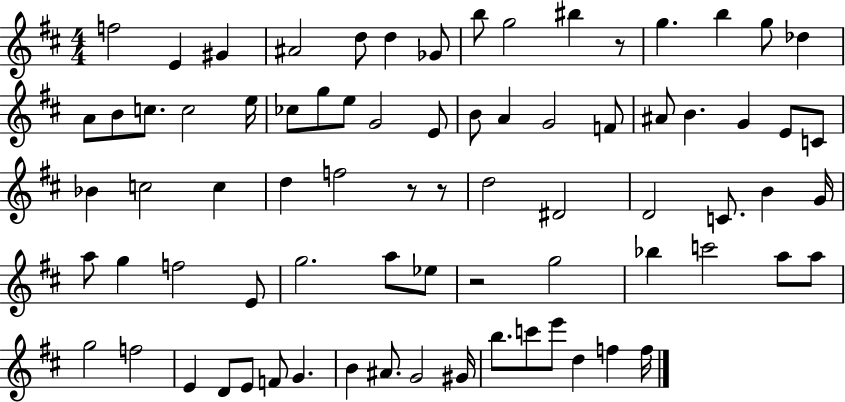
X:1
T:
M:4/4
L:1/8
K:D
=f4 E2 ^G2 | ^A4 d d2 _G | b g4 ^b2 z | g3 b2 g _d2 |
A B =c3/2 =c4 e/2 | _c g e G4 E | B A2 G4 =F | ^A B3 G2 E =C |
_B2 =c4 =c2 | d2 =f4 z z | d4 ^D4 | D4 =C3/2 B2 G/2 |
a g2 =f4 E | g6 a _e | z4 g4 | _b2 =c'4 a a |
g4 =f4 | E2 D E =F G3 | B2 ^A3/2 G4 ^G/2 | b3/2 =c' e' d2 =f2 =f/2 |]